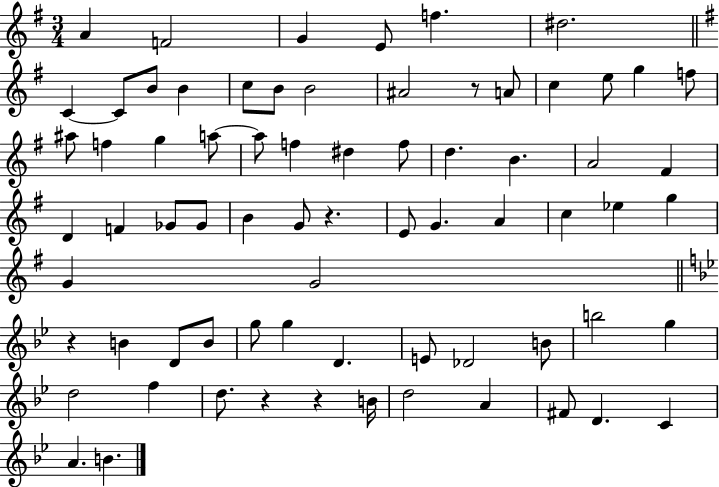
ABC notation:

X:1
T:
M:3/4
L:1/8
K:G
A2 =F4 | G2 E =f3 | ^d6 ||
K:G
C2- C B B2 | c B B4 | ^A4 z =A | c2 e g2 =f |
^a =f2 g2 =a- | a =f2 ^d2 =f | d3 B3 | A4 F2 |
D2 =F2 _G _G | B2 G z3 | E G3 A2 | c2 _e2 g2 |
G2 G4 ||
K:Bb
z2 =B2 D =B | g g2 D3 | =E _D4 =B | =b4 g2 |
d4 f2 | d3/2 z2 z2 =B/2 | d4 A2 | ^F D3 C2 |
A3 =B3 |]